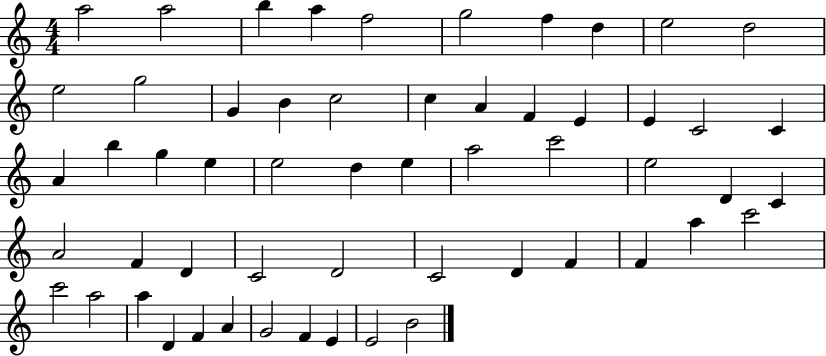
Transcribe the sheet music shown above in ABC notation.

X:1
T:
M:4/4
L:1/8
K:C
a4 a4 | b2 a2 f4 | g4 f2 d2 | e4 d4 |
e4 g4 | G2 B2 c4 | c2 A2 F2 E2 | E2 C4 C2 |
A2 b2 g2 e2 | e4 d2 e2 | a4 c'4 | e4 D2 C2 |
A4 F2 D2 | C4 D4 | C4 D2 F2 | F2 a2 c'4 |
c'4 a4 | a2 D2 F2 A2 | G4 F2 E2 | E4 B4 |]